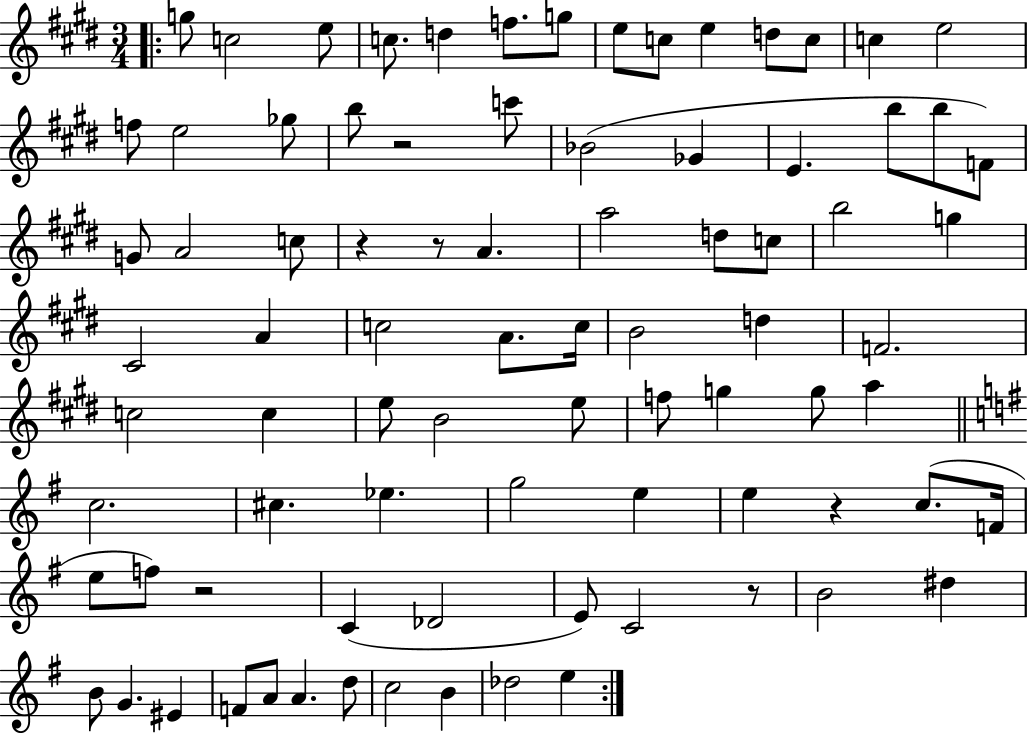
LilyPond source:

{
  \clef treble
  \numericTimeSignature
  \time 3/4
  \key e \major
  \repeat volta 2 { \bar ".|:" g''8 c''2 e''8 | c''8. d''4 f''8. g''8 | e''8 c''8 e''4 d''8 c''8 | c''4 e''2 | \break f''8 e''2 ges''8 | b''8 r2 c'''8 | bes'2( ges'4 | e'4. b''8 b''8 f'8) | \break g'8 a'2 c''8 | r4 r8 a'4. | a''2 d''8 c''8 | b''2 g''4 | \break cis'2 a'4 | c''2 a'8. c''16 | b'2 d''4 | f'2. | \break c''2 c''4 | e''8 b'2 e''8 | f''8 g''4 g''8 a''4 | \bar "||" \break \key g \major c''2. | cis''4. ees''4. | g''2 e''4 | e''4 r4 c''8.( f'16 | \break e''8 f''8) r2 | c'4( des'2 | e'8) c'2 r8 | b'2 dis''4 | \break b'8 g'4. eis'4 | f'8 a'8 a'4. d''8 | c''2 b'4 | des''2 e''4 | \break }
}